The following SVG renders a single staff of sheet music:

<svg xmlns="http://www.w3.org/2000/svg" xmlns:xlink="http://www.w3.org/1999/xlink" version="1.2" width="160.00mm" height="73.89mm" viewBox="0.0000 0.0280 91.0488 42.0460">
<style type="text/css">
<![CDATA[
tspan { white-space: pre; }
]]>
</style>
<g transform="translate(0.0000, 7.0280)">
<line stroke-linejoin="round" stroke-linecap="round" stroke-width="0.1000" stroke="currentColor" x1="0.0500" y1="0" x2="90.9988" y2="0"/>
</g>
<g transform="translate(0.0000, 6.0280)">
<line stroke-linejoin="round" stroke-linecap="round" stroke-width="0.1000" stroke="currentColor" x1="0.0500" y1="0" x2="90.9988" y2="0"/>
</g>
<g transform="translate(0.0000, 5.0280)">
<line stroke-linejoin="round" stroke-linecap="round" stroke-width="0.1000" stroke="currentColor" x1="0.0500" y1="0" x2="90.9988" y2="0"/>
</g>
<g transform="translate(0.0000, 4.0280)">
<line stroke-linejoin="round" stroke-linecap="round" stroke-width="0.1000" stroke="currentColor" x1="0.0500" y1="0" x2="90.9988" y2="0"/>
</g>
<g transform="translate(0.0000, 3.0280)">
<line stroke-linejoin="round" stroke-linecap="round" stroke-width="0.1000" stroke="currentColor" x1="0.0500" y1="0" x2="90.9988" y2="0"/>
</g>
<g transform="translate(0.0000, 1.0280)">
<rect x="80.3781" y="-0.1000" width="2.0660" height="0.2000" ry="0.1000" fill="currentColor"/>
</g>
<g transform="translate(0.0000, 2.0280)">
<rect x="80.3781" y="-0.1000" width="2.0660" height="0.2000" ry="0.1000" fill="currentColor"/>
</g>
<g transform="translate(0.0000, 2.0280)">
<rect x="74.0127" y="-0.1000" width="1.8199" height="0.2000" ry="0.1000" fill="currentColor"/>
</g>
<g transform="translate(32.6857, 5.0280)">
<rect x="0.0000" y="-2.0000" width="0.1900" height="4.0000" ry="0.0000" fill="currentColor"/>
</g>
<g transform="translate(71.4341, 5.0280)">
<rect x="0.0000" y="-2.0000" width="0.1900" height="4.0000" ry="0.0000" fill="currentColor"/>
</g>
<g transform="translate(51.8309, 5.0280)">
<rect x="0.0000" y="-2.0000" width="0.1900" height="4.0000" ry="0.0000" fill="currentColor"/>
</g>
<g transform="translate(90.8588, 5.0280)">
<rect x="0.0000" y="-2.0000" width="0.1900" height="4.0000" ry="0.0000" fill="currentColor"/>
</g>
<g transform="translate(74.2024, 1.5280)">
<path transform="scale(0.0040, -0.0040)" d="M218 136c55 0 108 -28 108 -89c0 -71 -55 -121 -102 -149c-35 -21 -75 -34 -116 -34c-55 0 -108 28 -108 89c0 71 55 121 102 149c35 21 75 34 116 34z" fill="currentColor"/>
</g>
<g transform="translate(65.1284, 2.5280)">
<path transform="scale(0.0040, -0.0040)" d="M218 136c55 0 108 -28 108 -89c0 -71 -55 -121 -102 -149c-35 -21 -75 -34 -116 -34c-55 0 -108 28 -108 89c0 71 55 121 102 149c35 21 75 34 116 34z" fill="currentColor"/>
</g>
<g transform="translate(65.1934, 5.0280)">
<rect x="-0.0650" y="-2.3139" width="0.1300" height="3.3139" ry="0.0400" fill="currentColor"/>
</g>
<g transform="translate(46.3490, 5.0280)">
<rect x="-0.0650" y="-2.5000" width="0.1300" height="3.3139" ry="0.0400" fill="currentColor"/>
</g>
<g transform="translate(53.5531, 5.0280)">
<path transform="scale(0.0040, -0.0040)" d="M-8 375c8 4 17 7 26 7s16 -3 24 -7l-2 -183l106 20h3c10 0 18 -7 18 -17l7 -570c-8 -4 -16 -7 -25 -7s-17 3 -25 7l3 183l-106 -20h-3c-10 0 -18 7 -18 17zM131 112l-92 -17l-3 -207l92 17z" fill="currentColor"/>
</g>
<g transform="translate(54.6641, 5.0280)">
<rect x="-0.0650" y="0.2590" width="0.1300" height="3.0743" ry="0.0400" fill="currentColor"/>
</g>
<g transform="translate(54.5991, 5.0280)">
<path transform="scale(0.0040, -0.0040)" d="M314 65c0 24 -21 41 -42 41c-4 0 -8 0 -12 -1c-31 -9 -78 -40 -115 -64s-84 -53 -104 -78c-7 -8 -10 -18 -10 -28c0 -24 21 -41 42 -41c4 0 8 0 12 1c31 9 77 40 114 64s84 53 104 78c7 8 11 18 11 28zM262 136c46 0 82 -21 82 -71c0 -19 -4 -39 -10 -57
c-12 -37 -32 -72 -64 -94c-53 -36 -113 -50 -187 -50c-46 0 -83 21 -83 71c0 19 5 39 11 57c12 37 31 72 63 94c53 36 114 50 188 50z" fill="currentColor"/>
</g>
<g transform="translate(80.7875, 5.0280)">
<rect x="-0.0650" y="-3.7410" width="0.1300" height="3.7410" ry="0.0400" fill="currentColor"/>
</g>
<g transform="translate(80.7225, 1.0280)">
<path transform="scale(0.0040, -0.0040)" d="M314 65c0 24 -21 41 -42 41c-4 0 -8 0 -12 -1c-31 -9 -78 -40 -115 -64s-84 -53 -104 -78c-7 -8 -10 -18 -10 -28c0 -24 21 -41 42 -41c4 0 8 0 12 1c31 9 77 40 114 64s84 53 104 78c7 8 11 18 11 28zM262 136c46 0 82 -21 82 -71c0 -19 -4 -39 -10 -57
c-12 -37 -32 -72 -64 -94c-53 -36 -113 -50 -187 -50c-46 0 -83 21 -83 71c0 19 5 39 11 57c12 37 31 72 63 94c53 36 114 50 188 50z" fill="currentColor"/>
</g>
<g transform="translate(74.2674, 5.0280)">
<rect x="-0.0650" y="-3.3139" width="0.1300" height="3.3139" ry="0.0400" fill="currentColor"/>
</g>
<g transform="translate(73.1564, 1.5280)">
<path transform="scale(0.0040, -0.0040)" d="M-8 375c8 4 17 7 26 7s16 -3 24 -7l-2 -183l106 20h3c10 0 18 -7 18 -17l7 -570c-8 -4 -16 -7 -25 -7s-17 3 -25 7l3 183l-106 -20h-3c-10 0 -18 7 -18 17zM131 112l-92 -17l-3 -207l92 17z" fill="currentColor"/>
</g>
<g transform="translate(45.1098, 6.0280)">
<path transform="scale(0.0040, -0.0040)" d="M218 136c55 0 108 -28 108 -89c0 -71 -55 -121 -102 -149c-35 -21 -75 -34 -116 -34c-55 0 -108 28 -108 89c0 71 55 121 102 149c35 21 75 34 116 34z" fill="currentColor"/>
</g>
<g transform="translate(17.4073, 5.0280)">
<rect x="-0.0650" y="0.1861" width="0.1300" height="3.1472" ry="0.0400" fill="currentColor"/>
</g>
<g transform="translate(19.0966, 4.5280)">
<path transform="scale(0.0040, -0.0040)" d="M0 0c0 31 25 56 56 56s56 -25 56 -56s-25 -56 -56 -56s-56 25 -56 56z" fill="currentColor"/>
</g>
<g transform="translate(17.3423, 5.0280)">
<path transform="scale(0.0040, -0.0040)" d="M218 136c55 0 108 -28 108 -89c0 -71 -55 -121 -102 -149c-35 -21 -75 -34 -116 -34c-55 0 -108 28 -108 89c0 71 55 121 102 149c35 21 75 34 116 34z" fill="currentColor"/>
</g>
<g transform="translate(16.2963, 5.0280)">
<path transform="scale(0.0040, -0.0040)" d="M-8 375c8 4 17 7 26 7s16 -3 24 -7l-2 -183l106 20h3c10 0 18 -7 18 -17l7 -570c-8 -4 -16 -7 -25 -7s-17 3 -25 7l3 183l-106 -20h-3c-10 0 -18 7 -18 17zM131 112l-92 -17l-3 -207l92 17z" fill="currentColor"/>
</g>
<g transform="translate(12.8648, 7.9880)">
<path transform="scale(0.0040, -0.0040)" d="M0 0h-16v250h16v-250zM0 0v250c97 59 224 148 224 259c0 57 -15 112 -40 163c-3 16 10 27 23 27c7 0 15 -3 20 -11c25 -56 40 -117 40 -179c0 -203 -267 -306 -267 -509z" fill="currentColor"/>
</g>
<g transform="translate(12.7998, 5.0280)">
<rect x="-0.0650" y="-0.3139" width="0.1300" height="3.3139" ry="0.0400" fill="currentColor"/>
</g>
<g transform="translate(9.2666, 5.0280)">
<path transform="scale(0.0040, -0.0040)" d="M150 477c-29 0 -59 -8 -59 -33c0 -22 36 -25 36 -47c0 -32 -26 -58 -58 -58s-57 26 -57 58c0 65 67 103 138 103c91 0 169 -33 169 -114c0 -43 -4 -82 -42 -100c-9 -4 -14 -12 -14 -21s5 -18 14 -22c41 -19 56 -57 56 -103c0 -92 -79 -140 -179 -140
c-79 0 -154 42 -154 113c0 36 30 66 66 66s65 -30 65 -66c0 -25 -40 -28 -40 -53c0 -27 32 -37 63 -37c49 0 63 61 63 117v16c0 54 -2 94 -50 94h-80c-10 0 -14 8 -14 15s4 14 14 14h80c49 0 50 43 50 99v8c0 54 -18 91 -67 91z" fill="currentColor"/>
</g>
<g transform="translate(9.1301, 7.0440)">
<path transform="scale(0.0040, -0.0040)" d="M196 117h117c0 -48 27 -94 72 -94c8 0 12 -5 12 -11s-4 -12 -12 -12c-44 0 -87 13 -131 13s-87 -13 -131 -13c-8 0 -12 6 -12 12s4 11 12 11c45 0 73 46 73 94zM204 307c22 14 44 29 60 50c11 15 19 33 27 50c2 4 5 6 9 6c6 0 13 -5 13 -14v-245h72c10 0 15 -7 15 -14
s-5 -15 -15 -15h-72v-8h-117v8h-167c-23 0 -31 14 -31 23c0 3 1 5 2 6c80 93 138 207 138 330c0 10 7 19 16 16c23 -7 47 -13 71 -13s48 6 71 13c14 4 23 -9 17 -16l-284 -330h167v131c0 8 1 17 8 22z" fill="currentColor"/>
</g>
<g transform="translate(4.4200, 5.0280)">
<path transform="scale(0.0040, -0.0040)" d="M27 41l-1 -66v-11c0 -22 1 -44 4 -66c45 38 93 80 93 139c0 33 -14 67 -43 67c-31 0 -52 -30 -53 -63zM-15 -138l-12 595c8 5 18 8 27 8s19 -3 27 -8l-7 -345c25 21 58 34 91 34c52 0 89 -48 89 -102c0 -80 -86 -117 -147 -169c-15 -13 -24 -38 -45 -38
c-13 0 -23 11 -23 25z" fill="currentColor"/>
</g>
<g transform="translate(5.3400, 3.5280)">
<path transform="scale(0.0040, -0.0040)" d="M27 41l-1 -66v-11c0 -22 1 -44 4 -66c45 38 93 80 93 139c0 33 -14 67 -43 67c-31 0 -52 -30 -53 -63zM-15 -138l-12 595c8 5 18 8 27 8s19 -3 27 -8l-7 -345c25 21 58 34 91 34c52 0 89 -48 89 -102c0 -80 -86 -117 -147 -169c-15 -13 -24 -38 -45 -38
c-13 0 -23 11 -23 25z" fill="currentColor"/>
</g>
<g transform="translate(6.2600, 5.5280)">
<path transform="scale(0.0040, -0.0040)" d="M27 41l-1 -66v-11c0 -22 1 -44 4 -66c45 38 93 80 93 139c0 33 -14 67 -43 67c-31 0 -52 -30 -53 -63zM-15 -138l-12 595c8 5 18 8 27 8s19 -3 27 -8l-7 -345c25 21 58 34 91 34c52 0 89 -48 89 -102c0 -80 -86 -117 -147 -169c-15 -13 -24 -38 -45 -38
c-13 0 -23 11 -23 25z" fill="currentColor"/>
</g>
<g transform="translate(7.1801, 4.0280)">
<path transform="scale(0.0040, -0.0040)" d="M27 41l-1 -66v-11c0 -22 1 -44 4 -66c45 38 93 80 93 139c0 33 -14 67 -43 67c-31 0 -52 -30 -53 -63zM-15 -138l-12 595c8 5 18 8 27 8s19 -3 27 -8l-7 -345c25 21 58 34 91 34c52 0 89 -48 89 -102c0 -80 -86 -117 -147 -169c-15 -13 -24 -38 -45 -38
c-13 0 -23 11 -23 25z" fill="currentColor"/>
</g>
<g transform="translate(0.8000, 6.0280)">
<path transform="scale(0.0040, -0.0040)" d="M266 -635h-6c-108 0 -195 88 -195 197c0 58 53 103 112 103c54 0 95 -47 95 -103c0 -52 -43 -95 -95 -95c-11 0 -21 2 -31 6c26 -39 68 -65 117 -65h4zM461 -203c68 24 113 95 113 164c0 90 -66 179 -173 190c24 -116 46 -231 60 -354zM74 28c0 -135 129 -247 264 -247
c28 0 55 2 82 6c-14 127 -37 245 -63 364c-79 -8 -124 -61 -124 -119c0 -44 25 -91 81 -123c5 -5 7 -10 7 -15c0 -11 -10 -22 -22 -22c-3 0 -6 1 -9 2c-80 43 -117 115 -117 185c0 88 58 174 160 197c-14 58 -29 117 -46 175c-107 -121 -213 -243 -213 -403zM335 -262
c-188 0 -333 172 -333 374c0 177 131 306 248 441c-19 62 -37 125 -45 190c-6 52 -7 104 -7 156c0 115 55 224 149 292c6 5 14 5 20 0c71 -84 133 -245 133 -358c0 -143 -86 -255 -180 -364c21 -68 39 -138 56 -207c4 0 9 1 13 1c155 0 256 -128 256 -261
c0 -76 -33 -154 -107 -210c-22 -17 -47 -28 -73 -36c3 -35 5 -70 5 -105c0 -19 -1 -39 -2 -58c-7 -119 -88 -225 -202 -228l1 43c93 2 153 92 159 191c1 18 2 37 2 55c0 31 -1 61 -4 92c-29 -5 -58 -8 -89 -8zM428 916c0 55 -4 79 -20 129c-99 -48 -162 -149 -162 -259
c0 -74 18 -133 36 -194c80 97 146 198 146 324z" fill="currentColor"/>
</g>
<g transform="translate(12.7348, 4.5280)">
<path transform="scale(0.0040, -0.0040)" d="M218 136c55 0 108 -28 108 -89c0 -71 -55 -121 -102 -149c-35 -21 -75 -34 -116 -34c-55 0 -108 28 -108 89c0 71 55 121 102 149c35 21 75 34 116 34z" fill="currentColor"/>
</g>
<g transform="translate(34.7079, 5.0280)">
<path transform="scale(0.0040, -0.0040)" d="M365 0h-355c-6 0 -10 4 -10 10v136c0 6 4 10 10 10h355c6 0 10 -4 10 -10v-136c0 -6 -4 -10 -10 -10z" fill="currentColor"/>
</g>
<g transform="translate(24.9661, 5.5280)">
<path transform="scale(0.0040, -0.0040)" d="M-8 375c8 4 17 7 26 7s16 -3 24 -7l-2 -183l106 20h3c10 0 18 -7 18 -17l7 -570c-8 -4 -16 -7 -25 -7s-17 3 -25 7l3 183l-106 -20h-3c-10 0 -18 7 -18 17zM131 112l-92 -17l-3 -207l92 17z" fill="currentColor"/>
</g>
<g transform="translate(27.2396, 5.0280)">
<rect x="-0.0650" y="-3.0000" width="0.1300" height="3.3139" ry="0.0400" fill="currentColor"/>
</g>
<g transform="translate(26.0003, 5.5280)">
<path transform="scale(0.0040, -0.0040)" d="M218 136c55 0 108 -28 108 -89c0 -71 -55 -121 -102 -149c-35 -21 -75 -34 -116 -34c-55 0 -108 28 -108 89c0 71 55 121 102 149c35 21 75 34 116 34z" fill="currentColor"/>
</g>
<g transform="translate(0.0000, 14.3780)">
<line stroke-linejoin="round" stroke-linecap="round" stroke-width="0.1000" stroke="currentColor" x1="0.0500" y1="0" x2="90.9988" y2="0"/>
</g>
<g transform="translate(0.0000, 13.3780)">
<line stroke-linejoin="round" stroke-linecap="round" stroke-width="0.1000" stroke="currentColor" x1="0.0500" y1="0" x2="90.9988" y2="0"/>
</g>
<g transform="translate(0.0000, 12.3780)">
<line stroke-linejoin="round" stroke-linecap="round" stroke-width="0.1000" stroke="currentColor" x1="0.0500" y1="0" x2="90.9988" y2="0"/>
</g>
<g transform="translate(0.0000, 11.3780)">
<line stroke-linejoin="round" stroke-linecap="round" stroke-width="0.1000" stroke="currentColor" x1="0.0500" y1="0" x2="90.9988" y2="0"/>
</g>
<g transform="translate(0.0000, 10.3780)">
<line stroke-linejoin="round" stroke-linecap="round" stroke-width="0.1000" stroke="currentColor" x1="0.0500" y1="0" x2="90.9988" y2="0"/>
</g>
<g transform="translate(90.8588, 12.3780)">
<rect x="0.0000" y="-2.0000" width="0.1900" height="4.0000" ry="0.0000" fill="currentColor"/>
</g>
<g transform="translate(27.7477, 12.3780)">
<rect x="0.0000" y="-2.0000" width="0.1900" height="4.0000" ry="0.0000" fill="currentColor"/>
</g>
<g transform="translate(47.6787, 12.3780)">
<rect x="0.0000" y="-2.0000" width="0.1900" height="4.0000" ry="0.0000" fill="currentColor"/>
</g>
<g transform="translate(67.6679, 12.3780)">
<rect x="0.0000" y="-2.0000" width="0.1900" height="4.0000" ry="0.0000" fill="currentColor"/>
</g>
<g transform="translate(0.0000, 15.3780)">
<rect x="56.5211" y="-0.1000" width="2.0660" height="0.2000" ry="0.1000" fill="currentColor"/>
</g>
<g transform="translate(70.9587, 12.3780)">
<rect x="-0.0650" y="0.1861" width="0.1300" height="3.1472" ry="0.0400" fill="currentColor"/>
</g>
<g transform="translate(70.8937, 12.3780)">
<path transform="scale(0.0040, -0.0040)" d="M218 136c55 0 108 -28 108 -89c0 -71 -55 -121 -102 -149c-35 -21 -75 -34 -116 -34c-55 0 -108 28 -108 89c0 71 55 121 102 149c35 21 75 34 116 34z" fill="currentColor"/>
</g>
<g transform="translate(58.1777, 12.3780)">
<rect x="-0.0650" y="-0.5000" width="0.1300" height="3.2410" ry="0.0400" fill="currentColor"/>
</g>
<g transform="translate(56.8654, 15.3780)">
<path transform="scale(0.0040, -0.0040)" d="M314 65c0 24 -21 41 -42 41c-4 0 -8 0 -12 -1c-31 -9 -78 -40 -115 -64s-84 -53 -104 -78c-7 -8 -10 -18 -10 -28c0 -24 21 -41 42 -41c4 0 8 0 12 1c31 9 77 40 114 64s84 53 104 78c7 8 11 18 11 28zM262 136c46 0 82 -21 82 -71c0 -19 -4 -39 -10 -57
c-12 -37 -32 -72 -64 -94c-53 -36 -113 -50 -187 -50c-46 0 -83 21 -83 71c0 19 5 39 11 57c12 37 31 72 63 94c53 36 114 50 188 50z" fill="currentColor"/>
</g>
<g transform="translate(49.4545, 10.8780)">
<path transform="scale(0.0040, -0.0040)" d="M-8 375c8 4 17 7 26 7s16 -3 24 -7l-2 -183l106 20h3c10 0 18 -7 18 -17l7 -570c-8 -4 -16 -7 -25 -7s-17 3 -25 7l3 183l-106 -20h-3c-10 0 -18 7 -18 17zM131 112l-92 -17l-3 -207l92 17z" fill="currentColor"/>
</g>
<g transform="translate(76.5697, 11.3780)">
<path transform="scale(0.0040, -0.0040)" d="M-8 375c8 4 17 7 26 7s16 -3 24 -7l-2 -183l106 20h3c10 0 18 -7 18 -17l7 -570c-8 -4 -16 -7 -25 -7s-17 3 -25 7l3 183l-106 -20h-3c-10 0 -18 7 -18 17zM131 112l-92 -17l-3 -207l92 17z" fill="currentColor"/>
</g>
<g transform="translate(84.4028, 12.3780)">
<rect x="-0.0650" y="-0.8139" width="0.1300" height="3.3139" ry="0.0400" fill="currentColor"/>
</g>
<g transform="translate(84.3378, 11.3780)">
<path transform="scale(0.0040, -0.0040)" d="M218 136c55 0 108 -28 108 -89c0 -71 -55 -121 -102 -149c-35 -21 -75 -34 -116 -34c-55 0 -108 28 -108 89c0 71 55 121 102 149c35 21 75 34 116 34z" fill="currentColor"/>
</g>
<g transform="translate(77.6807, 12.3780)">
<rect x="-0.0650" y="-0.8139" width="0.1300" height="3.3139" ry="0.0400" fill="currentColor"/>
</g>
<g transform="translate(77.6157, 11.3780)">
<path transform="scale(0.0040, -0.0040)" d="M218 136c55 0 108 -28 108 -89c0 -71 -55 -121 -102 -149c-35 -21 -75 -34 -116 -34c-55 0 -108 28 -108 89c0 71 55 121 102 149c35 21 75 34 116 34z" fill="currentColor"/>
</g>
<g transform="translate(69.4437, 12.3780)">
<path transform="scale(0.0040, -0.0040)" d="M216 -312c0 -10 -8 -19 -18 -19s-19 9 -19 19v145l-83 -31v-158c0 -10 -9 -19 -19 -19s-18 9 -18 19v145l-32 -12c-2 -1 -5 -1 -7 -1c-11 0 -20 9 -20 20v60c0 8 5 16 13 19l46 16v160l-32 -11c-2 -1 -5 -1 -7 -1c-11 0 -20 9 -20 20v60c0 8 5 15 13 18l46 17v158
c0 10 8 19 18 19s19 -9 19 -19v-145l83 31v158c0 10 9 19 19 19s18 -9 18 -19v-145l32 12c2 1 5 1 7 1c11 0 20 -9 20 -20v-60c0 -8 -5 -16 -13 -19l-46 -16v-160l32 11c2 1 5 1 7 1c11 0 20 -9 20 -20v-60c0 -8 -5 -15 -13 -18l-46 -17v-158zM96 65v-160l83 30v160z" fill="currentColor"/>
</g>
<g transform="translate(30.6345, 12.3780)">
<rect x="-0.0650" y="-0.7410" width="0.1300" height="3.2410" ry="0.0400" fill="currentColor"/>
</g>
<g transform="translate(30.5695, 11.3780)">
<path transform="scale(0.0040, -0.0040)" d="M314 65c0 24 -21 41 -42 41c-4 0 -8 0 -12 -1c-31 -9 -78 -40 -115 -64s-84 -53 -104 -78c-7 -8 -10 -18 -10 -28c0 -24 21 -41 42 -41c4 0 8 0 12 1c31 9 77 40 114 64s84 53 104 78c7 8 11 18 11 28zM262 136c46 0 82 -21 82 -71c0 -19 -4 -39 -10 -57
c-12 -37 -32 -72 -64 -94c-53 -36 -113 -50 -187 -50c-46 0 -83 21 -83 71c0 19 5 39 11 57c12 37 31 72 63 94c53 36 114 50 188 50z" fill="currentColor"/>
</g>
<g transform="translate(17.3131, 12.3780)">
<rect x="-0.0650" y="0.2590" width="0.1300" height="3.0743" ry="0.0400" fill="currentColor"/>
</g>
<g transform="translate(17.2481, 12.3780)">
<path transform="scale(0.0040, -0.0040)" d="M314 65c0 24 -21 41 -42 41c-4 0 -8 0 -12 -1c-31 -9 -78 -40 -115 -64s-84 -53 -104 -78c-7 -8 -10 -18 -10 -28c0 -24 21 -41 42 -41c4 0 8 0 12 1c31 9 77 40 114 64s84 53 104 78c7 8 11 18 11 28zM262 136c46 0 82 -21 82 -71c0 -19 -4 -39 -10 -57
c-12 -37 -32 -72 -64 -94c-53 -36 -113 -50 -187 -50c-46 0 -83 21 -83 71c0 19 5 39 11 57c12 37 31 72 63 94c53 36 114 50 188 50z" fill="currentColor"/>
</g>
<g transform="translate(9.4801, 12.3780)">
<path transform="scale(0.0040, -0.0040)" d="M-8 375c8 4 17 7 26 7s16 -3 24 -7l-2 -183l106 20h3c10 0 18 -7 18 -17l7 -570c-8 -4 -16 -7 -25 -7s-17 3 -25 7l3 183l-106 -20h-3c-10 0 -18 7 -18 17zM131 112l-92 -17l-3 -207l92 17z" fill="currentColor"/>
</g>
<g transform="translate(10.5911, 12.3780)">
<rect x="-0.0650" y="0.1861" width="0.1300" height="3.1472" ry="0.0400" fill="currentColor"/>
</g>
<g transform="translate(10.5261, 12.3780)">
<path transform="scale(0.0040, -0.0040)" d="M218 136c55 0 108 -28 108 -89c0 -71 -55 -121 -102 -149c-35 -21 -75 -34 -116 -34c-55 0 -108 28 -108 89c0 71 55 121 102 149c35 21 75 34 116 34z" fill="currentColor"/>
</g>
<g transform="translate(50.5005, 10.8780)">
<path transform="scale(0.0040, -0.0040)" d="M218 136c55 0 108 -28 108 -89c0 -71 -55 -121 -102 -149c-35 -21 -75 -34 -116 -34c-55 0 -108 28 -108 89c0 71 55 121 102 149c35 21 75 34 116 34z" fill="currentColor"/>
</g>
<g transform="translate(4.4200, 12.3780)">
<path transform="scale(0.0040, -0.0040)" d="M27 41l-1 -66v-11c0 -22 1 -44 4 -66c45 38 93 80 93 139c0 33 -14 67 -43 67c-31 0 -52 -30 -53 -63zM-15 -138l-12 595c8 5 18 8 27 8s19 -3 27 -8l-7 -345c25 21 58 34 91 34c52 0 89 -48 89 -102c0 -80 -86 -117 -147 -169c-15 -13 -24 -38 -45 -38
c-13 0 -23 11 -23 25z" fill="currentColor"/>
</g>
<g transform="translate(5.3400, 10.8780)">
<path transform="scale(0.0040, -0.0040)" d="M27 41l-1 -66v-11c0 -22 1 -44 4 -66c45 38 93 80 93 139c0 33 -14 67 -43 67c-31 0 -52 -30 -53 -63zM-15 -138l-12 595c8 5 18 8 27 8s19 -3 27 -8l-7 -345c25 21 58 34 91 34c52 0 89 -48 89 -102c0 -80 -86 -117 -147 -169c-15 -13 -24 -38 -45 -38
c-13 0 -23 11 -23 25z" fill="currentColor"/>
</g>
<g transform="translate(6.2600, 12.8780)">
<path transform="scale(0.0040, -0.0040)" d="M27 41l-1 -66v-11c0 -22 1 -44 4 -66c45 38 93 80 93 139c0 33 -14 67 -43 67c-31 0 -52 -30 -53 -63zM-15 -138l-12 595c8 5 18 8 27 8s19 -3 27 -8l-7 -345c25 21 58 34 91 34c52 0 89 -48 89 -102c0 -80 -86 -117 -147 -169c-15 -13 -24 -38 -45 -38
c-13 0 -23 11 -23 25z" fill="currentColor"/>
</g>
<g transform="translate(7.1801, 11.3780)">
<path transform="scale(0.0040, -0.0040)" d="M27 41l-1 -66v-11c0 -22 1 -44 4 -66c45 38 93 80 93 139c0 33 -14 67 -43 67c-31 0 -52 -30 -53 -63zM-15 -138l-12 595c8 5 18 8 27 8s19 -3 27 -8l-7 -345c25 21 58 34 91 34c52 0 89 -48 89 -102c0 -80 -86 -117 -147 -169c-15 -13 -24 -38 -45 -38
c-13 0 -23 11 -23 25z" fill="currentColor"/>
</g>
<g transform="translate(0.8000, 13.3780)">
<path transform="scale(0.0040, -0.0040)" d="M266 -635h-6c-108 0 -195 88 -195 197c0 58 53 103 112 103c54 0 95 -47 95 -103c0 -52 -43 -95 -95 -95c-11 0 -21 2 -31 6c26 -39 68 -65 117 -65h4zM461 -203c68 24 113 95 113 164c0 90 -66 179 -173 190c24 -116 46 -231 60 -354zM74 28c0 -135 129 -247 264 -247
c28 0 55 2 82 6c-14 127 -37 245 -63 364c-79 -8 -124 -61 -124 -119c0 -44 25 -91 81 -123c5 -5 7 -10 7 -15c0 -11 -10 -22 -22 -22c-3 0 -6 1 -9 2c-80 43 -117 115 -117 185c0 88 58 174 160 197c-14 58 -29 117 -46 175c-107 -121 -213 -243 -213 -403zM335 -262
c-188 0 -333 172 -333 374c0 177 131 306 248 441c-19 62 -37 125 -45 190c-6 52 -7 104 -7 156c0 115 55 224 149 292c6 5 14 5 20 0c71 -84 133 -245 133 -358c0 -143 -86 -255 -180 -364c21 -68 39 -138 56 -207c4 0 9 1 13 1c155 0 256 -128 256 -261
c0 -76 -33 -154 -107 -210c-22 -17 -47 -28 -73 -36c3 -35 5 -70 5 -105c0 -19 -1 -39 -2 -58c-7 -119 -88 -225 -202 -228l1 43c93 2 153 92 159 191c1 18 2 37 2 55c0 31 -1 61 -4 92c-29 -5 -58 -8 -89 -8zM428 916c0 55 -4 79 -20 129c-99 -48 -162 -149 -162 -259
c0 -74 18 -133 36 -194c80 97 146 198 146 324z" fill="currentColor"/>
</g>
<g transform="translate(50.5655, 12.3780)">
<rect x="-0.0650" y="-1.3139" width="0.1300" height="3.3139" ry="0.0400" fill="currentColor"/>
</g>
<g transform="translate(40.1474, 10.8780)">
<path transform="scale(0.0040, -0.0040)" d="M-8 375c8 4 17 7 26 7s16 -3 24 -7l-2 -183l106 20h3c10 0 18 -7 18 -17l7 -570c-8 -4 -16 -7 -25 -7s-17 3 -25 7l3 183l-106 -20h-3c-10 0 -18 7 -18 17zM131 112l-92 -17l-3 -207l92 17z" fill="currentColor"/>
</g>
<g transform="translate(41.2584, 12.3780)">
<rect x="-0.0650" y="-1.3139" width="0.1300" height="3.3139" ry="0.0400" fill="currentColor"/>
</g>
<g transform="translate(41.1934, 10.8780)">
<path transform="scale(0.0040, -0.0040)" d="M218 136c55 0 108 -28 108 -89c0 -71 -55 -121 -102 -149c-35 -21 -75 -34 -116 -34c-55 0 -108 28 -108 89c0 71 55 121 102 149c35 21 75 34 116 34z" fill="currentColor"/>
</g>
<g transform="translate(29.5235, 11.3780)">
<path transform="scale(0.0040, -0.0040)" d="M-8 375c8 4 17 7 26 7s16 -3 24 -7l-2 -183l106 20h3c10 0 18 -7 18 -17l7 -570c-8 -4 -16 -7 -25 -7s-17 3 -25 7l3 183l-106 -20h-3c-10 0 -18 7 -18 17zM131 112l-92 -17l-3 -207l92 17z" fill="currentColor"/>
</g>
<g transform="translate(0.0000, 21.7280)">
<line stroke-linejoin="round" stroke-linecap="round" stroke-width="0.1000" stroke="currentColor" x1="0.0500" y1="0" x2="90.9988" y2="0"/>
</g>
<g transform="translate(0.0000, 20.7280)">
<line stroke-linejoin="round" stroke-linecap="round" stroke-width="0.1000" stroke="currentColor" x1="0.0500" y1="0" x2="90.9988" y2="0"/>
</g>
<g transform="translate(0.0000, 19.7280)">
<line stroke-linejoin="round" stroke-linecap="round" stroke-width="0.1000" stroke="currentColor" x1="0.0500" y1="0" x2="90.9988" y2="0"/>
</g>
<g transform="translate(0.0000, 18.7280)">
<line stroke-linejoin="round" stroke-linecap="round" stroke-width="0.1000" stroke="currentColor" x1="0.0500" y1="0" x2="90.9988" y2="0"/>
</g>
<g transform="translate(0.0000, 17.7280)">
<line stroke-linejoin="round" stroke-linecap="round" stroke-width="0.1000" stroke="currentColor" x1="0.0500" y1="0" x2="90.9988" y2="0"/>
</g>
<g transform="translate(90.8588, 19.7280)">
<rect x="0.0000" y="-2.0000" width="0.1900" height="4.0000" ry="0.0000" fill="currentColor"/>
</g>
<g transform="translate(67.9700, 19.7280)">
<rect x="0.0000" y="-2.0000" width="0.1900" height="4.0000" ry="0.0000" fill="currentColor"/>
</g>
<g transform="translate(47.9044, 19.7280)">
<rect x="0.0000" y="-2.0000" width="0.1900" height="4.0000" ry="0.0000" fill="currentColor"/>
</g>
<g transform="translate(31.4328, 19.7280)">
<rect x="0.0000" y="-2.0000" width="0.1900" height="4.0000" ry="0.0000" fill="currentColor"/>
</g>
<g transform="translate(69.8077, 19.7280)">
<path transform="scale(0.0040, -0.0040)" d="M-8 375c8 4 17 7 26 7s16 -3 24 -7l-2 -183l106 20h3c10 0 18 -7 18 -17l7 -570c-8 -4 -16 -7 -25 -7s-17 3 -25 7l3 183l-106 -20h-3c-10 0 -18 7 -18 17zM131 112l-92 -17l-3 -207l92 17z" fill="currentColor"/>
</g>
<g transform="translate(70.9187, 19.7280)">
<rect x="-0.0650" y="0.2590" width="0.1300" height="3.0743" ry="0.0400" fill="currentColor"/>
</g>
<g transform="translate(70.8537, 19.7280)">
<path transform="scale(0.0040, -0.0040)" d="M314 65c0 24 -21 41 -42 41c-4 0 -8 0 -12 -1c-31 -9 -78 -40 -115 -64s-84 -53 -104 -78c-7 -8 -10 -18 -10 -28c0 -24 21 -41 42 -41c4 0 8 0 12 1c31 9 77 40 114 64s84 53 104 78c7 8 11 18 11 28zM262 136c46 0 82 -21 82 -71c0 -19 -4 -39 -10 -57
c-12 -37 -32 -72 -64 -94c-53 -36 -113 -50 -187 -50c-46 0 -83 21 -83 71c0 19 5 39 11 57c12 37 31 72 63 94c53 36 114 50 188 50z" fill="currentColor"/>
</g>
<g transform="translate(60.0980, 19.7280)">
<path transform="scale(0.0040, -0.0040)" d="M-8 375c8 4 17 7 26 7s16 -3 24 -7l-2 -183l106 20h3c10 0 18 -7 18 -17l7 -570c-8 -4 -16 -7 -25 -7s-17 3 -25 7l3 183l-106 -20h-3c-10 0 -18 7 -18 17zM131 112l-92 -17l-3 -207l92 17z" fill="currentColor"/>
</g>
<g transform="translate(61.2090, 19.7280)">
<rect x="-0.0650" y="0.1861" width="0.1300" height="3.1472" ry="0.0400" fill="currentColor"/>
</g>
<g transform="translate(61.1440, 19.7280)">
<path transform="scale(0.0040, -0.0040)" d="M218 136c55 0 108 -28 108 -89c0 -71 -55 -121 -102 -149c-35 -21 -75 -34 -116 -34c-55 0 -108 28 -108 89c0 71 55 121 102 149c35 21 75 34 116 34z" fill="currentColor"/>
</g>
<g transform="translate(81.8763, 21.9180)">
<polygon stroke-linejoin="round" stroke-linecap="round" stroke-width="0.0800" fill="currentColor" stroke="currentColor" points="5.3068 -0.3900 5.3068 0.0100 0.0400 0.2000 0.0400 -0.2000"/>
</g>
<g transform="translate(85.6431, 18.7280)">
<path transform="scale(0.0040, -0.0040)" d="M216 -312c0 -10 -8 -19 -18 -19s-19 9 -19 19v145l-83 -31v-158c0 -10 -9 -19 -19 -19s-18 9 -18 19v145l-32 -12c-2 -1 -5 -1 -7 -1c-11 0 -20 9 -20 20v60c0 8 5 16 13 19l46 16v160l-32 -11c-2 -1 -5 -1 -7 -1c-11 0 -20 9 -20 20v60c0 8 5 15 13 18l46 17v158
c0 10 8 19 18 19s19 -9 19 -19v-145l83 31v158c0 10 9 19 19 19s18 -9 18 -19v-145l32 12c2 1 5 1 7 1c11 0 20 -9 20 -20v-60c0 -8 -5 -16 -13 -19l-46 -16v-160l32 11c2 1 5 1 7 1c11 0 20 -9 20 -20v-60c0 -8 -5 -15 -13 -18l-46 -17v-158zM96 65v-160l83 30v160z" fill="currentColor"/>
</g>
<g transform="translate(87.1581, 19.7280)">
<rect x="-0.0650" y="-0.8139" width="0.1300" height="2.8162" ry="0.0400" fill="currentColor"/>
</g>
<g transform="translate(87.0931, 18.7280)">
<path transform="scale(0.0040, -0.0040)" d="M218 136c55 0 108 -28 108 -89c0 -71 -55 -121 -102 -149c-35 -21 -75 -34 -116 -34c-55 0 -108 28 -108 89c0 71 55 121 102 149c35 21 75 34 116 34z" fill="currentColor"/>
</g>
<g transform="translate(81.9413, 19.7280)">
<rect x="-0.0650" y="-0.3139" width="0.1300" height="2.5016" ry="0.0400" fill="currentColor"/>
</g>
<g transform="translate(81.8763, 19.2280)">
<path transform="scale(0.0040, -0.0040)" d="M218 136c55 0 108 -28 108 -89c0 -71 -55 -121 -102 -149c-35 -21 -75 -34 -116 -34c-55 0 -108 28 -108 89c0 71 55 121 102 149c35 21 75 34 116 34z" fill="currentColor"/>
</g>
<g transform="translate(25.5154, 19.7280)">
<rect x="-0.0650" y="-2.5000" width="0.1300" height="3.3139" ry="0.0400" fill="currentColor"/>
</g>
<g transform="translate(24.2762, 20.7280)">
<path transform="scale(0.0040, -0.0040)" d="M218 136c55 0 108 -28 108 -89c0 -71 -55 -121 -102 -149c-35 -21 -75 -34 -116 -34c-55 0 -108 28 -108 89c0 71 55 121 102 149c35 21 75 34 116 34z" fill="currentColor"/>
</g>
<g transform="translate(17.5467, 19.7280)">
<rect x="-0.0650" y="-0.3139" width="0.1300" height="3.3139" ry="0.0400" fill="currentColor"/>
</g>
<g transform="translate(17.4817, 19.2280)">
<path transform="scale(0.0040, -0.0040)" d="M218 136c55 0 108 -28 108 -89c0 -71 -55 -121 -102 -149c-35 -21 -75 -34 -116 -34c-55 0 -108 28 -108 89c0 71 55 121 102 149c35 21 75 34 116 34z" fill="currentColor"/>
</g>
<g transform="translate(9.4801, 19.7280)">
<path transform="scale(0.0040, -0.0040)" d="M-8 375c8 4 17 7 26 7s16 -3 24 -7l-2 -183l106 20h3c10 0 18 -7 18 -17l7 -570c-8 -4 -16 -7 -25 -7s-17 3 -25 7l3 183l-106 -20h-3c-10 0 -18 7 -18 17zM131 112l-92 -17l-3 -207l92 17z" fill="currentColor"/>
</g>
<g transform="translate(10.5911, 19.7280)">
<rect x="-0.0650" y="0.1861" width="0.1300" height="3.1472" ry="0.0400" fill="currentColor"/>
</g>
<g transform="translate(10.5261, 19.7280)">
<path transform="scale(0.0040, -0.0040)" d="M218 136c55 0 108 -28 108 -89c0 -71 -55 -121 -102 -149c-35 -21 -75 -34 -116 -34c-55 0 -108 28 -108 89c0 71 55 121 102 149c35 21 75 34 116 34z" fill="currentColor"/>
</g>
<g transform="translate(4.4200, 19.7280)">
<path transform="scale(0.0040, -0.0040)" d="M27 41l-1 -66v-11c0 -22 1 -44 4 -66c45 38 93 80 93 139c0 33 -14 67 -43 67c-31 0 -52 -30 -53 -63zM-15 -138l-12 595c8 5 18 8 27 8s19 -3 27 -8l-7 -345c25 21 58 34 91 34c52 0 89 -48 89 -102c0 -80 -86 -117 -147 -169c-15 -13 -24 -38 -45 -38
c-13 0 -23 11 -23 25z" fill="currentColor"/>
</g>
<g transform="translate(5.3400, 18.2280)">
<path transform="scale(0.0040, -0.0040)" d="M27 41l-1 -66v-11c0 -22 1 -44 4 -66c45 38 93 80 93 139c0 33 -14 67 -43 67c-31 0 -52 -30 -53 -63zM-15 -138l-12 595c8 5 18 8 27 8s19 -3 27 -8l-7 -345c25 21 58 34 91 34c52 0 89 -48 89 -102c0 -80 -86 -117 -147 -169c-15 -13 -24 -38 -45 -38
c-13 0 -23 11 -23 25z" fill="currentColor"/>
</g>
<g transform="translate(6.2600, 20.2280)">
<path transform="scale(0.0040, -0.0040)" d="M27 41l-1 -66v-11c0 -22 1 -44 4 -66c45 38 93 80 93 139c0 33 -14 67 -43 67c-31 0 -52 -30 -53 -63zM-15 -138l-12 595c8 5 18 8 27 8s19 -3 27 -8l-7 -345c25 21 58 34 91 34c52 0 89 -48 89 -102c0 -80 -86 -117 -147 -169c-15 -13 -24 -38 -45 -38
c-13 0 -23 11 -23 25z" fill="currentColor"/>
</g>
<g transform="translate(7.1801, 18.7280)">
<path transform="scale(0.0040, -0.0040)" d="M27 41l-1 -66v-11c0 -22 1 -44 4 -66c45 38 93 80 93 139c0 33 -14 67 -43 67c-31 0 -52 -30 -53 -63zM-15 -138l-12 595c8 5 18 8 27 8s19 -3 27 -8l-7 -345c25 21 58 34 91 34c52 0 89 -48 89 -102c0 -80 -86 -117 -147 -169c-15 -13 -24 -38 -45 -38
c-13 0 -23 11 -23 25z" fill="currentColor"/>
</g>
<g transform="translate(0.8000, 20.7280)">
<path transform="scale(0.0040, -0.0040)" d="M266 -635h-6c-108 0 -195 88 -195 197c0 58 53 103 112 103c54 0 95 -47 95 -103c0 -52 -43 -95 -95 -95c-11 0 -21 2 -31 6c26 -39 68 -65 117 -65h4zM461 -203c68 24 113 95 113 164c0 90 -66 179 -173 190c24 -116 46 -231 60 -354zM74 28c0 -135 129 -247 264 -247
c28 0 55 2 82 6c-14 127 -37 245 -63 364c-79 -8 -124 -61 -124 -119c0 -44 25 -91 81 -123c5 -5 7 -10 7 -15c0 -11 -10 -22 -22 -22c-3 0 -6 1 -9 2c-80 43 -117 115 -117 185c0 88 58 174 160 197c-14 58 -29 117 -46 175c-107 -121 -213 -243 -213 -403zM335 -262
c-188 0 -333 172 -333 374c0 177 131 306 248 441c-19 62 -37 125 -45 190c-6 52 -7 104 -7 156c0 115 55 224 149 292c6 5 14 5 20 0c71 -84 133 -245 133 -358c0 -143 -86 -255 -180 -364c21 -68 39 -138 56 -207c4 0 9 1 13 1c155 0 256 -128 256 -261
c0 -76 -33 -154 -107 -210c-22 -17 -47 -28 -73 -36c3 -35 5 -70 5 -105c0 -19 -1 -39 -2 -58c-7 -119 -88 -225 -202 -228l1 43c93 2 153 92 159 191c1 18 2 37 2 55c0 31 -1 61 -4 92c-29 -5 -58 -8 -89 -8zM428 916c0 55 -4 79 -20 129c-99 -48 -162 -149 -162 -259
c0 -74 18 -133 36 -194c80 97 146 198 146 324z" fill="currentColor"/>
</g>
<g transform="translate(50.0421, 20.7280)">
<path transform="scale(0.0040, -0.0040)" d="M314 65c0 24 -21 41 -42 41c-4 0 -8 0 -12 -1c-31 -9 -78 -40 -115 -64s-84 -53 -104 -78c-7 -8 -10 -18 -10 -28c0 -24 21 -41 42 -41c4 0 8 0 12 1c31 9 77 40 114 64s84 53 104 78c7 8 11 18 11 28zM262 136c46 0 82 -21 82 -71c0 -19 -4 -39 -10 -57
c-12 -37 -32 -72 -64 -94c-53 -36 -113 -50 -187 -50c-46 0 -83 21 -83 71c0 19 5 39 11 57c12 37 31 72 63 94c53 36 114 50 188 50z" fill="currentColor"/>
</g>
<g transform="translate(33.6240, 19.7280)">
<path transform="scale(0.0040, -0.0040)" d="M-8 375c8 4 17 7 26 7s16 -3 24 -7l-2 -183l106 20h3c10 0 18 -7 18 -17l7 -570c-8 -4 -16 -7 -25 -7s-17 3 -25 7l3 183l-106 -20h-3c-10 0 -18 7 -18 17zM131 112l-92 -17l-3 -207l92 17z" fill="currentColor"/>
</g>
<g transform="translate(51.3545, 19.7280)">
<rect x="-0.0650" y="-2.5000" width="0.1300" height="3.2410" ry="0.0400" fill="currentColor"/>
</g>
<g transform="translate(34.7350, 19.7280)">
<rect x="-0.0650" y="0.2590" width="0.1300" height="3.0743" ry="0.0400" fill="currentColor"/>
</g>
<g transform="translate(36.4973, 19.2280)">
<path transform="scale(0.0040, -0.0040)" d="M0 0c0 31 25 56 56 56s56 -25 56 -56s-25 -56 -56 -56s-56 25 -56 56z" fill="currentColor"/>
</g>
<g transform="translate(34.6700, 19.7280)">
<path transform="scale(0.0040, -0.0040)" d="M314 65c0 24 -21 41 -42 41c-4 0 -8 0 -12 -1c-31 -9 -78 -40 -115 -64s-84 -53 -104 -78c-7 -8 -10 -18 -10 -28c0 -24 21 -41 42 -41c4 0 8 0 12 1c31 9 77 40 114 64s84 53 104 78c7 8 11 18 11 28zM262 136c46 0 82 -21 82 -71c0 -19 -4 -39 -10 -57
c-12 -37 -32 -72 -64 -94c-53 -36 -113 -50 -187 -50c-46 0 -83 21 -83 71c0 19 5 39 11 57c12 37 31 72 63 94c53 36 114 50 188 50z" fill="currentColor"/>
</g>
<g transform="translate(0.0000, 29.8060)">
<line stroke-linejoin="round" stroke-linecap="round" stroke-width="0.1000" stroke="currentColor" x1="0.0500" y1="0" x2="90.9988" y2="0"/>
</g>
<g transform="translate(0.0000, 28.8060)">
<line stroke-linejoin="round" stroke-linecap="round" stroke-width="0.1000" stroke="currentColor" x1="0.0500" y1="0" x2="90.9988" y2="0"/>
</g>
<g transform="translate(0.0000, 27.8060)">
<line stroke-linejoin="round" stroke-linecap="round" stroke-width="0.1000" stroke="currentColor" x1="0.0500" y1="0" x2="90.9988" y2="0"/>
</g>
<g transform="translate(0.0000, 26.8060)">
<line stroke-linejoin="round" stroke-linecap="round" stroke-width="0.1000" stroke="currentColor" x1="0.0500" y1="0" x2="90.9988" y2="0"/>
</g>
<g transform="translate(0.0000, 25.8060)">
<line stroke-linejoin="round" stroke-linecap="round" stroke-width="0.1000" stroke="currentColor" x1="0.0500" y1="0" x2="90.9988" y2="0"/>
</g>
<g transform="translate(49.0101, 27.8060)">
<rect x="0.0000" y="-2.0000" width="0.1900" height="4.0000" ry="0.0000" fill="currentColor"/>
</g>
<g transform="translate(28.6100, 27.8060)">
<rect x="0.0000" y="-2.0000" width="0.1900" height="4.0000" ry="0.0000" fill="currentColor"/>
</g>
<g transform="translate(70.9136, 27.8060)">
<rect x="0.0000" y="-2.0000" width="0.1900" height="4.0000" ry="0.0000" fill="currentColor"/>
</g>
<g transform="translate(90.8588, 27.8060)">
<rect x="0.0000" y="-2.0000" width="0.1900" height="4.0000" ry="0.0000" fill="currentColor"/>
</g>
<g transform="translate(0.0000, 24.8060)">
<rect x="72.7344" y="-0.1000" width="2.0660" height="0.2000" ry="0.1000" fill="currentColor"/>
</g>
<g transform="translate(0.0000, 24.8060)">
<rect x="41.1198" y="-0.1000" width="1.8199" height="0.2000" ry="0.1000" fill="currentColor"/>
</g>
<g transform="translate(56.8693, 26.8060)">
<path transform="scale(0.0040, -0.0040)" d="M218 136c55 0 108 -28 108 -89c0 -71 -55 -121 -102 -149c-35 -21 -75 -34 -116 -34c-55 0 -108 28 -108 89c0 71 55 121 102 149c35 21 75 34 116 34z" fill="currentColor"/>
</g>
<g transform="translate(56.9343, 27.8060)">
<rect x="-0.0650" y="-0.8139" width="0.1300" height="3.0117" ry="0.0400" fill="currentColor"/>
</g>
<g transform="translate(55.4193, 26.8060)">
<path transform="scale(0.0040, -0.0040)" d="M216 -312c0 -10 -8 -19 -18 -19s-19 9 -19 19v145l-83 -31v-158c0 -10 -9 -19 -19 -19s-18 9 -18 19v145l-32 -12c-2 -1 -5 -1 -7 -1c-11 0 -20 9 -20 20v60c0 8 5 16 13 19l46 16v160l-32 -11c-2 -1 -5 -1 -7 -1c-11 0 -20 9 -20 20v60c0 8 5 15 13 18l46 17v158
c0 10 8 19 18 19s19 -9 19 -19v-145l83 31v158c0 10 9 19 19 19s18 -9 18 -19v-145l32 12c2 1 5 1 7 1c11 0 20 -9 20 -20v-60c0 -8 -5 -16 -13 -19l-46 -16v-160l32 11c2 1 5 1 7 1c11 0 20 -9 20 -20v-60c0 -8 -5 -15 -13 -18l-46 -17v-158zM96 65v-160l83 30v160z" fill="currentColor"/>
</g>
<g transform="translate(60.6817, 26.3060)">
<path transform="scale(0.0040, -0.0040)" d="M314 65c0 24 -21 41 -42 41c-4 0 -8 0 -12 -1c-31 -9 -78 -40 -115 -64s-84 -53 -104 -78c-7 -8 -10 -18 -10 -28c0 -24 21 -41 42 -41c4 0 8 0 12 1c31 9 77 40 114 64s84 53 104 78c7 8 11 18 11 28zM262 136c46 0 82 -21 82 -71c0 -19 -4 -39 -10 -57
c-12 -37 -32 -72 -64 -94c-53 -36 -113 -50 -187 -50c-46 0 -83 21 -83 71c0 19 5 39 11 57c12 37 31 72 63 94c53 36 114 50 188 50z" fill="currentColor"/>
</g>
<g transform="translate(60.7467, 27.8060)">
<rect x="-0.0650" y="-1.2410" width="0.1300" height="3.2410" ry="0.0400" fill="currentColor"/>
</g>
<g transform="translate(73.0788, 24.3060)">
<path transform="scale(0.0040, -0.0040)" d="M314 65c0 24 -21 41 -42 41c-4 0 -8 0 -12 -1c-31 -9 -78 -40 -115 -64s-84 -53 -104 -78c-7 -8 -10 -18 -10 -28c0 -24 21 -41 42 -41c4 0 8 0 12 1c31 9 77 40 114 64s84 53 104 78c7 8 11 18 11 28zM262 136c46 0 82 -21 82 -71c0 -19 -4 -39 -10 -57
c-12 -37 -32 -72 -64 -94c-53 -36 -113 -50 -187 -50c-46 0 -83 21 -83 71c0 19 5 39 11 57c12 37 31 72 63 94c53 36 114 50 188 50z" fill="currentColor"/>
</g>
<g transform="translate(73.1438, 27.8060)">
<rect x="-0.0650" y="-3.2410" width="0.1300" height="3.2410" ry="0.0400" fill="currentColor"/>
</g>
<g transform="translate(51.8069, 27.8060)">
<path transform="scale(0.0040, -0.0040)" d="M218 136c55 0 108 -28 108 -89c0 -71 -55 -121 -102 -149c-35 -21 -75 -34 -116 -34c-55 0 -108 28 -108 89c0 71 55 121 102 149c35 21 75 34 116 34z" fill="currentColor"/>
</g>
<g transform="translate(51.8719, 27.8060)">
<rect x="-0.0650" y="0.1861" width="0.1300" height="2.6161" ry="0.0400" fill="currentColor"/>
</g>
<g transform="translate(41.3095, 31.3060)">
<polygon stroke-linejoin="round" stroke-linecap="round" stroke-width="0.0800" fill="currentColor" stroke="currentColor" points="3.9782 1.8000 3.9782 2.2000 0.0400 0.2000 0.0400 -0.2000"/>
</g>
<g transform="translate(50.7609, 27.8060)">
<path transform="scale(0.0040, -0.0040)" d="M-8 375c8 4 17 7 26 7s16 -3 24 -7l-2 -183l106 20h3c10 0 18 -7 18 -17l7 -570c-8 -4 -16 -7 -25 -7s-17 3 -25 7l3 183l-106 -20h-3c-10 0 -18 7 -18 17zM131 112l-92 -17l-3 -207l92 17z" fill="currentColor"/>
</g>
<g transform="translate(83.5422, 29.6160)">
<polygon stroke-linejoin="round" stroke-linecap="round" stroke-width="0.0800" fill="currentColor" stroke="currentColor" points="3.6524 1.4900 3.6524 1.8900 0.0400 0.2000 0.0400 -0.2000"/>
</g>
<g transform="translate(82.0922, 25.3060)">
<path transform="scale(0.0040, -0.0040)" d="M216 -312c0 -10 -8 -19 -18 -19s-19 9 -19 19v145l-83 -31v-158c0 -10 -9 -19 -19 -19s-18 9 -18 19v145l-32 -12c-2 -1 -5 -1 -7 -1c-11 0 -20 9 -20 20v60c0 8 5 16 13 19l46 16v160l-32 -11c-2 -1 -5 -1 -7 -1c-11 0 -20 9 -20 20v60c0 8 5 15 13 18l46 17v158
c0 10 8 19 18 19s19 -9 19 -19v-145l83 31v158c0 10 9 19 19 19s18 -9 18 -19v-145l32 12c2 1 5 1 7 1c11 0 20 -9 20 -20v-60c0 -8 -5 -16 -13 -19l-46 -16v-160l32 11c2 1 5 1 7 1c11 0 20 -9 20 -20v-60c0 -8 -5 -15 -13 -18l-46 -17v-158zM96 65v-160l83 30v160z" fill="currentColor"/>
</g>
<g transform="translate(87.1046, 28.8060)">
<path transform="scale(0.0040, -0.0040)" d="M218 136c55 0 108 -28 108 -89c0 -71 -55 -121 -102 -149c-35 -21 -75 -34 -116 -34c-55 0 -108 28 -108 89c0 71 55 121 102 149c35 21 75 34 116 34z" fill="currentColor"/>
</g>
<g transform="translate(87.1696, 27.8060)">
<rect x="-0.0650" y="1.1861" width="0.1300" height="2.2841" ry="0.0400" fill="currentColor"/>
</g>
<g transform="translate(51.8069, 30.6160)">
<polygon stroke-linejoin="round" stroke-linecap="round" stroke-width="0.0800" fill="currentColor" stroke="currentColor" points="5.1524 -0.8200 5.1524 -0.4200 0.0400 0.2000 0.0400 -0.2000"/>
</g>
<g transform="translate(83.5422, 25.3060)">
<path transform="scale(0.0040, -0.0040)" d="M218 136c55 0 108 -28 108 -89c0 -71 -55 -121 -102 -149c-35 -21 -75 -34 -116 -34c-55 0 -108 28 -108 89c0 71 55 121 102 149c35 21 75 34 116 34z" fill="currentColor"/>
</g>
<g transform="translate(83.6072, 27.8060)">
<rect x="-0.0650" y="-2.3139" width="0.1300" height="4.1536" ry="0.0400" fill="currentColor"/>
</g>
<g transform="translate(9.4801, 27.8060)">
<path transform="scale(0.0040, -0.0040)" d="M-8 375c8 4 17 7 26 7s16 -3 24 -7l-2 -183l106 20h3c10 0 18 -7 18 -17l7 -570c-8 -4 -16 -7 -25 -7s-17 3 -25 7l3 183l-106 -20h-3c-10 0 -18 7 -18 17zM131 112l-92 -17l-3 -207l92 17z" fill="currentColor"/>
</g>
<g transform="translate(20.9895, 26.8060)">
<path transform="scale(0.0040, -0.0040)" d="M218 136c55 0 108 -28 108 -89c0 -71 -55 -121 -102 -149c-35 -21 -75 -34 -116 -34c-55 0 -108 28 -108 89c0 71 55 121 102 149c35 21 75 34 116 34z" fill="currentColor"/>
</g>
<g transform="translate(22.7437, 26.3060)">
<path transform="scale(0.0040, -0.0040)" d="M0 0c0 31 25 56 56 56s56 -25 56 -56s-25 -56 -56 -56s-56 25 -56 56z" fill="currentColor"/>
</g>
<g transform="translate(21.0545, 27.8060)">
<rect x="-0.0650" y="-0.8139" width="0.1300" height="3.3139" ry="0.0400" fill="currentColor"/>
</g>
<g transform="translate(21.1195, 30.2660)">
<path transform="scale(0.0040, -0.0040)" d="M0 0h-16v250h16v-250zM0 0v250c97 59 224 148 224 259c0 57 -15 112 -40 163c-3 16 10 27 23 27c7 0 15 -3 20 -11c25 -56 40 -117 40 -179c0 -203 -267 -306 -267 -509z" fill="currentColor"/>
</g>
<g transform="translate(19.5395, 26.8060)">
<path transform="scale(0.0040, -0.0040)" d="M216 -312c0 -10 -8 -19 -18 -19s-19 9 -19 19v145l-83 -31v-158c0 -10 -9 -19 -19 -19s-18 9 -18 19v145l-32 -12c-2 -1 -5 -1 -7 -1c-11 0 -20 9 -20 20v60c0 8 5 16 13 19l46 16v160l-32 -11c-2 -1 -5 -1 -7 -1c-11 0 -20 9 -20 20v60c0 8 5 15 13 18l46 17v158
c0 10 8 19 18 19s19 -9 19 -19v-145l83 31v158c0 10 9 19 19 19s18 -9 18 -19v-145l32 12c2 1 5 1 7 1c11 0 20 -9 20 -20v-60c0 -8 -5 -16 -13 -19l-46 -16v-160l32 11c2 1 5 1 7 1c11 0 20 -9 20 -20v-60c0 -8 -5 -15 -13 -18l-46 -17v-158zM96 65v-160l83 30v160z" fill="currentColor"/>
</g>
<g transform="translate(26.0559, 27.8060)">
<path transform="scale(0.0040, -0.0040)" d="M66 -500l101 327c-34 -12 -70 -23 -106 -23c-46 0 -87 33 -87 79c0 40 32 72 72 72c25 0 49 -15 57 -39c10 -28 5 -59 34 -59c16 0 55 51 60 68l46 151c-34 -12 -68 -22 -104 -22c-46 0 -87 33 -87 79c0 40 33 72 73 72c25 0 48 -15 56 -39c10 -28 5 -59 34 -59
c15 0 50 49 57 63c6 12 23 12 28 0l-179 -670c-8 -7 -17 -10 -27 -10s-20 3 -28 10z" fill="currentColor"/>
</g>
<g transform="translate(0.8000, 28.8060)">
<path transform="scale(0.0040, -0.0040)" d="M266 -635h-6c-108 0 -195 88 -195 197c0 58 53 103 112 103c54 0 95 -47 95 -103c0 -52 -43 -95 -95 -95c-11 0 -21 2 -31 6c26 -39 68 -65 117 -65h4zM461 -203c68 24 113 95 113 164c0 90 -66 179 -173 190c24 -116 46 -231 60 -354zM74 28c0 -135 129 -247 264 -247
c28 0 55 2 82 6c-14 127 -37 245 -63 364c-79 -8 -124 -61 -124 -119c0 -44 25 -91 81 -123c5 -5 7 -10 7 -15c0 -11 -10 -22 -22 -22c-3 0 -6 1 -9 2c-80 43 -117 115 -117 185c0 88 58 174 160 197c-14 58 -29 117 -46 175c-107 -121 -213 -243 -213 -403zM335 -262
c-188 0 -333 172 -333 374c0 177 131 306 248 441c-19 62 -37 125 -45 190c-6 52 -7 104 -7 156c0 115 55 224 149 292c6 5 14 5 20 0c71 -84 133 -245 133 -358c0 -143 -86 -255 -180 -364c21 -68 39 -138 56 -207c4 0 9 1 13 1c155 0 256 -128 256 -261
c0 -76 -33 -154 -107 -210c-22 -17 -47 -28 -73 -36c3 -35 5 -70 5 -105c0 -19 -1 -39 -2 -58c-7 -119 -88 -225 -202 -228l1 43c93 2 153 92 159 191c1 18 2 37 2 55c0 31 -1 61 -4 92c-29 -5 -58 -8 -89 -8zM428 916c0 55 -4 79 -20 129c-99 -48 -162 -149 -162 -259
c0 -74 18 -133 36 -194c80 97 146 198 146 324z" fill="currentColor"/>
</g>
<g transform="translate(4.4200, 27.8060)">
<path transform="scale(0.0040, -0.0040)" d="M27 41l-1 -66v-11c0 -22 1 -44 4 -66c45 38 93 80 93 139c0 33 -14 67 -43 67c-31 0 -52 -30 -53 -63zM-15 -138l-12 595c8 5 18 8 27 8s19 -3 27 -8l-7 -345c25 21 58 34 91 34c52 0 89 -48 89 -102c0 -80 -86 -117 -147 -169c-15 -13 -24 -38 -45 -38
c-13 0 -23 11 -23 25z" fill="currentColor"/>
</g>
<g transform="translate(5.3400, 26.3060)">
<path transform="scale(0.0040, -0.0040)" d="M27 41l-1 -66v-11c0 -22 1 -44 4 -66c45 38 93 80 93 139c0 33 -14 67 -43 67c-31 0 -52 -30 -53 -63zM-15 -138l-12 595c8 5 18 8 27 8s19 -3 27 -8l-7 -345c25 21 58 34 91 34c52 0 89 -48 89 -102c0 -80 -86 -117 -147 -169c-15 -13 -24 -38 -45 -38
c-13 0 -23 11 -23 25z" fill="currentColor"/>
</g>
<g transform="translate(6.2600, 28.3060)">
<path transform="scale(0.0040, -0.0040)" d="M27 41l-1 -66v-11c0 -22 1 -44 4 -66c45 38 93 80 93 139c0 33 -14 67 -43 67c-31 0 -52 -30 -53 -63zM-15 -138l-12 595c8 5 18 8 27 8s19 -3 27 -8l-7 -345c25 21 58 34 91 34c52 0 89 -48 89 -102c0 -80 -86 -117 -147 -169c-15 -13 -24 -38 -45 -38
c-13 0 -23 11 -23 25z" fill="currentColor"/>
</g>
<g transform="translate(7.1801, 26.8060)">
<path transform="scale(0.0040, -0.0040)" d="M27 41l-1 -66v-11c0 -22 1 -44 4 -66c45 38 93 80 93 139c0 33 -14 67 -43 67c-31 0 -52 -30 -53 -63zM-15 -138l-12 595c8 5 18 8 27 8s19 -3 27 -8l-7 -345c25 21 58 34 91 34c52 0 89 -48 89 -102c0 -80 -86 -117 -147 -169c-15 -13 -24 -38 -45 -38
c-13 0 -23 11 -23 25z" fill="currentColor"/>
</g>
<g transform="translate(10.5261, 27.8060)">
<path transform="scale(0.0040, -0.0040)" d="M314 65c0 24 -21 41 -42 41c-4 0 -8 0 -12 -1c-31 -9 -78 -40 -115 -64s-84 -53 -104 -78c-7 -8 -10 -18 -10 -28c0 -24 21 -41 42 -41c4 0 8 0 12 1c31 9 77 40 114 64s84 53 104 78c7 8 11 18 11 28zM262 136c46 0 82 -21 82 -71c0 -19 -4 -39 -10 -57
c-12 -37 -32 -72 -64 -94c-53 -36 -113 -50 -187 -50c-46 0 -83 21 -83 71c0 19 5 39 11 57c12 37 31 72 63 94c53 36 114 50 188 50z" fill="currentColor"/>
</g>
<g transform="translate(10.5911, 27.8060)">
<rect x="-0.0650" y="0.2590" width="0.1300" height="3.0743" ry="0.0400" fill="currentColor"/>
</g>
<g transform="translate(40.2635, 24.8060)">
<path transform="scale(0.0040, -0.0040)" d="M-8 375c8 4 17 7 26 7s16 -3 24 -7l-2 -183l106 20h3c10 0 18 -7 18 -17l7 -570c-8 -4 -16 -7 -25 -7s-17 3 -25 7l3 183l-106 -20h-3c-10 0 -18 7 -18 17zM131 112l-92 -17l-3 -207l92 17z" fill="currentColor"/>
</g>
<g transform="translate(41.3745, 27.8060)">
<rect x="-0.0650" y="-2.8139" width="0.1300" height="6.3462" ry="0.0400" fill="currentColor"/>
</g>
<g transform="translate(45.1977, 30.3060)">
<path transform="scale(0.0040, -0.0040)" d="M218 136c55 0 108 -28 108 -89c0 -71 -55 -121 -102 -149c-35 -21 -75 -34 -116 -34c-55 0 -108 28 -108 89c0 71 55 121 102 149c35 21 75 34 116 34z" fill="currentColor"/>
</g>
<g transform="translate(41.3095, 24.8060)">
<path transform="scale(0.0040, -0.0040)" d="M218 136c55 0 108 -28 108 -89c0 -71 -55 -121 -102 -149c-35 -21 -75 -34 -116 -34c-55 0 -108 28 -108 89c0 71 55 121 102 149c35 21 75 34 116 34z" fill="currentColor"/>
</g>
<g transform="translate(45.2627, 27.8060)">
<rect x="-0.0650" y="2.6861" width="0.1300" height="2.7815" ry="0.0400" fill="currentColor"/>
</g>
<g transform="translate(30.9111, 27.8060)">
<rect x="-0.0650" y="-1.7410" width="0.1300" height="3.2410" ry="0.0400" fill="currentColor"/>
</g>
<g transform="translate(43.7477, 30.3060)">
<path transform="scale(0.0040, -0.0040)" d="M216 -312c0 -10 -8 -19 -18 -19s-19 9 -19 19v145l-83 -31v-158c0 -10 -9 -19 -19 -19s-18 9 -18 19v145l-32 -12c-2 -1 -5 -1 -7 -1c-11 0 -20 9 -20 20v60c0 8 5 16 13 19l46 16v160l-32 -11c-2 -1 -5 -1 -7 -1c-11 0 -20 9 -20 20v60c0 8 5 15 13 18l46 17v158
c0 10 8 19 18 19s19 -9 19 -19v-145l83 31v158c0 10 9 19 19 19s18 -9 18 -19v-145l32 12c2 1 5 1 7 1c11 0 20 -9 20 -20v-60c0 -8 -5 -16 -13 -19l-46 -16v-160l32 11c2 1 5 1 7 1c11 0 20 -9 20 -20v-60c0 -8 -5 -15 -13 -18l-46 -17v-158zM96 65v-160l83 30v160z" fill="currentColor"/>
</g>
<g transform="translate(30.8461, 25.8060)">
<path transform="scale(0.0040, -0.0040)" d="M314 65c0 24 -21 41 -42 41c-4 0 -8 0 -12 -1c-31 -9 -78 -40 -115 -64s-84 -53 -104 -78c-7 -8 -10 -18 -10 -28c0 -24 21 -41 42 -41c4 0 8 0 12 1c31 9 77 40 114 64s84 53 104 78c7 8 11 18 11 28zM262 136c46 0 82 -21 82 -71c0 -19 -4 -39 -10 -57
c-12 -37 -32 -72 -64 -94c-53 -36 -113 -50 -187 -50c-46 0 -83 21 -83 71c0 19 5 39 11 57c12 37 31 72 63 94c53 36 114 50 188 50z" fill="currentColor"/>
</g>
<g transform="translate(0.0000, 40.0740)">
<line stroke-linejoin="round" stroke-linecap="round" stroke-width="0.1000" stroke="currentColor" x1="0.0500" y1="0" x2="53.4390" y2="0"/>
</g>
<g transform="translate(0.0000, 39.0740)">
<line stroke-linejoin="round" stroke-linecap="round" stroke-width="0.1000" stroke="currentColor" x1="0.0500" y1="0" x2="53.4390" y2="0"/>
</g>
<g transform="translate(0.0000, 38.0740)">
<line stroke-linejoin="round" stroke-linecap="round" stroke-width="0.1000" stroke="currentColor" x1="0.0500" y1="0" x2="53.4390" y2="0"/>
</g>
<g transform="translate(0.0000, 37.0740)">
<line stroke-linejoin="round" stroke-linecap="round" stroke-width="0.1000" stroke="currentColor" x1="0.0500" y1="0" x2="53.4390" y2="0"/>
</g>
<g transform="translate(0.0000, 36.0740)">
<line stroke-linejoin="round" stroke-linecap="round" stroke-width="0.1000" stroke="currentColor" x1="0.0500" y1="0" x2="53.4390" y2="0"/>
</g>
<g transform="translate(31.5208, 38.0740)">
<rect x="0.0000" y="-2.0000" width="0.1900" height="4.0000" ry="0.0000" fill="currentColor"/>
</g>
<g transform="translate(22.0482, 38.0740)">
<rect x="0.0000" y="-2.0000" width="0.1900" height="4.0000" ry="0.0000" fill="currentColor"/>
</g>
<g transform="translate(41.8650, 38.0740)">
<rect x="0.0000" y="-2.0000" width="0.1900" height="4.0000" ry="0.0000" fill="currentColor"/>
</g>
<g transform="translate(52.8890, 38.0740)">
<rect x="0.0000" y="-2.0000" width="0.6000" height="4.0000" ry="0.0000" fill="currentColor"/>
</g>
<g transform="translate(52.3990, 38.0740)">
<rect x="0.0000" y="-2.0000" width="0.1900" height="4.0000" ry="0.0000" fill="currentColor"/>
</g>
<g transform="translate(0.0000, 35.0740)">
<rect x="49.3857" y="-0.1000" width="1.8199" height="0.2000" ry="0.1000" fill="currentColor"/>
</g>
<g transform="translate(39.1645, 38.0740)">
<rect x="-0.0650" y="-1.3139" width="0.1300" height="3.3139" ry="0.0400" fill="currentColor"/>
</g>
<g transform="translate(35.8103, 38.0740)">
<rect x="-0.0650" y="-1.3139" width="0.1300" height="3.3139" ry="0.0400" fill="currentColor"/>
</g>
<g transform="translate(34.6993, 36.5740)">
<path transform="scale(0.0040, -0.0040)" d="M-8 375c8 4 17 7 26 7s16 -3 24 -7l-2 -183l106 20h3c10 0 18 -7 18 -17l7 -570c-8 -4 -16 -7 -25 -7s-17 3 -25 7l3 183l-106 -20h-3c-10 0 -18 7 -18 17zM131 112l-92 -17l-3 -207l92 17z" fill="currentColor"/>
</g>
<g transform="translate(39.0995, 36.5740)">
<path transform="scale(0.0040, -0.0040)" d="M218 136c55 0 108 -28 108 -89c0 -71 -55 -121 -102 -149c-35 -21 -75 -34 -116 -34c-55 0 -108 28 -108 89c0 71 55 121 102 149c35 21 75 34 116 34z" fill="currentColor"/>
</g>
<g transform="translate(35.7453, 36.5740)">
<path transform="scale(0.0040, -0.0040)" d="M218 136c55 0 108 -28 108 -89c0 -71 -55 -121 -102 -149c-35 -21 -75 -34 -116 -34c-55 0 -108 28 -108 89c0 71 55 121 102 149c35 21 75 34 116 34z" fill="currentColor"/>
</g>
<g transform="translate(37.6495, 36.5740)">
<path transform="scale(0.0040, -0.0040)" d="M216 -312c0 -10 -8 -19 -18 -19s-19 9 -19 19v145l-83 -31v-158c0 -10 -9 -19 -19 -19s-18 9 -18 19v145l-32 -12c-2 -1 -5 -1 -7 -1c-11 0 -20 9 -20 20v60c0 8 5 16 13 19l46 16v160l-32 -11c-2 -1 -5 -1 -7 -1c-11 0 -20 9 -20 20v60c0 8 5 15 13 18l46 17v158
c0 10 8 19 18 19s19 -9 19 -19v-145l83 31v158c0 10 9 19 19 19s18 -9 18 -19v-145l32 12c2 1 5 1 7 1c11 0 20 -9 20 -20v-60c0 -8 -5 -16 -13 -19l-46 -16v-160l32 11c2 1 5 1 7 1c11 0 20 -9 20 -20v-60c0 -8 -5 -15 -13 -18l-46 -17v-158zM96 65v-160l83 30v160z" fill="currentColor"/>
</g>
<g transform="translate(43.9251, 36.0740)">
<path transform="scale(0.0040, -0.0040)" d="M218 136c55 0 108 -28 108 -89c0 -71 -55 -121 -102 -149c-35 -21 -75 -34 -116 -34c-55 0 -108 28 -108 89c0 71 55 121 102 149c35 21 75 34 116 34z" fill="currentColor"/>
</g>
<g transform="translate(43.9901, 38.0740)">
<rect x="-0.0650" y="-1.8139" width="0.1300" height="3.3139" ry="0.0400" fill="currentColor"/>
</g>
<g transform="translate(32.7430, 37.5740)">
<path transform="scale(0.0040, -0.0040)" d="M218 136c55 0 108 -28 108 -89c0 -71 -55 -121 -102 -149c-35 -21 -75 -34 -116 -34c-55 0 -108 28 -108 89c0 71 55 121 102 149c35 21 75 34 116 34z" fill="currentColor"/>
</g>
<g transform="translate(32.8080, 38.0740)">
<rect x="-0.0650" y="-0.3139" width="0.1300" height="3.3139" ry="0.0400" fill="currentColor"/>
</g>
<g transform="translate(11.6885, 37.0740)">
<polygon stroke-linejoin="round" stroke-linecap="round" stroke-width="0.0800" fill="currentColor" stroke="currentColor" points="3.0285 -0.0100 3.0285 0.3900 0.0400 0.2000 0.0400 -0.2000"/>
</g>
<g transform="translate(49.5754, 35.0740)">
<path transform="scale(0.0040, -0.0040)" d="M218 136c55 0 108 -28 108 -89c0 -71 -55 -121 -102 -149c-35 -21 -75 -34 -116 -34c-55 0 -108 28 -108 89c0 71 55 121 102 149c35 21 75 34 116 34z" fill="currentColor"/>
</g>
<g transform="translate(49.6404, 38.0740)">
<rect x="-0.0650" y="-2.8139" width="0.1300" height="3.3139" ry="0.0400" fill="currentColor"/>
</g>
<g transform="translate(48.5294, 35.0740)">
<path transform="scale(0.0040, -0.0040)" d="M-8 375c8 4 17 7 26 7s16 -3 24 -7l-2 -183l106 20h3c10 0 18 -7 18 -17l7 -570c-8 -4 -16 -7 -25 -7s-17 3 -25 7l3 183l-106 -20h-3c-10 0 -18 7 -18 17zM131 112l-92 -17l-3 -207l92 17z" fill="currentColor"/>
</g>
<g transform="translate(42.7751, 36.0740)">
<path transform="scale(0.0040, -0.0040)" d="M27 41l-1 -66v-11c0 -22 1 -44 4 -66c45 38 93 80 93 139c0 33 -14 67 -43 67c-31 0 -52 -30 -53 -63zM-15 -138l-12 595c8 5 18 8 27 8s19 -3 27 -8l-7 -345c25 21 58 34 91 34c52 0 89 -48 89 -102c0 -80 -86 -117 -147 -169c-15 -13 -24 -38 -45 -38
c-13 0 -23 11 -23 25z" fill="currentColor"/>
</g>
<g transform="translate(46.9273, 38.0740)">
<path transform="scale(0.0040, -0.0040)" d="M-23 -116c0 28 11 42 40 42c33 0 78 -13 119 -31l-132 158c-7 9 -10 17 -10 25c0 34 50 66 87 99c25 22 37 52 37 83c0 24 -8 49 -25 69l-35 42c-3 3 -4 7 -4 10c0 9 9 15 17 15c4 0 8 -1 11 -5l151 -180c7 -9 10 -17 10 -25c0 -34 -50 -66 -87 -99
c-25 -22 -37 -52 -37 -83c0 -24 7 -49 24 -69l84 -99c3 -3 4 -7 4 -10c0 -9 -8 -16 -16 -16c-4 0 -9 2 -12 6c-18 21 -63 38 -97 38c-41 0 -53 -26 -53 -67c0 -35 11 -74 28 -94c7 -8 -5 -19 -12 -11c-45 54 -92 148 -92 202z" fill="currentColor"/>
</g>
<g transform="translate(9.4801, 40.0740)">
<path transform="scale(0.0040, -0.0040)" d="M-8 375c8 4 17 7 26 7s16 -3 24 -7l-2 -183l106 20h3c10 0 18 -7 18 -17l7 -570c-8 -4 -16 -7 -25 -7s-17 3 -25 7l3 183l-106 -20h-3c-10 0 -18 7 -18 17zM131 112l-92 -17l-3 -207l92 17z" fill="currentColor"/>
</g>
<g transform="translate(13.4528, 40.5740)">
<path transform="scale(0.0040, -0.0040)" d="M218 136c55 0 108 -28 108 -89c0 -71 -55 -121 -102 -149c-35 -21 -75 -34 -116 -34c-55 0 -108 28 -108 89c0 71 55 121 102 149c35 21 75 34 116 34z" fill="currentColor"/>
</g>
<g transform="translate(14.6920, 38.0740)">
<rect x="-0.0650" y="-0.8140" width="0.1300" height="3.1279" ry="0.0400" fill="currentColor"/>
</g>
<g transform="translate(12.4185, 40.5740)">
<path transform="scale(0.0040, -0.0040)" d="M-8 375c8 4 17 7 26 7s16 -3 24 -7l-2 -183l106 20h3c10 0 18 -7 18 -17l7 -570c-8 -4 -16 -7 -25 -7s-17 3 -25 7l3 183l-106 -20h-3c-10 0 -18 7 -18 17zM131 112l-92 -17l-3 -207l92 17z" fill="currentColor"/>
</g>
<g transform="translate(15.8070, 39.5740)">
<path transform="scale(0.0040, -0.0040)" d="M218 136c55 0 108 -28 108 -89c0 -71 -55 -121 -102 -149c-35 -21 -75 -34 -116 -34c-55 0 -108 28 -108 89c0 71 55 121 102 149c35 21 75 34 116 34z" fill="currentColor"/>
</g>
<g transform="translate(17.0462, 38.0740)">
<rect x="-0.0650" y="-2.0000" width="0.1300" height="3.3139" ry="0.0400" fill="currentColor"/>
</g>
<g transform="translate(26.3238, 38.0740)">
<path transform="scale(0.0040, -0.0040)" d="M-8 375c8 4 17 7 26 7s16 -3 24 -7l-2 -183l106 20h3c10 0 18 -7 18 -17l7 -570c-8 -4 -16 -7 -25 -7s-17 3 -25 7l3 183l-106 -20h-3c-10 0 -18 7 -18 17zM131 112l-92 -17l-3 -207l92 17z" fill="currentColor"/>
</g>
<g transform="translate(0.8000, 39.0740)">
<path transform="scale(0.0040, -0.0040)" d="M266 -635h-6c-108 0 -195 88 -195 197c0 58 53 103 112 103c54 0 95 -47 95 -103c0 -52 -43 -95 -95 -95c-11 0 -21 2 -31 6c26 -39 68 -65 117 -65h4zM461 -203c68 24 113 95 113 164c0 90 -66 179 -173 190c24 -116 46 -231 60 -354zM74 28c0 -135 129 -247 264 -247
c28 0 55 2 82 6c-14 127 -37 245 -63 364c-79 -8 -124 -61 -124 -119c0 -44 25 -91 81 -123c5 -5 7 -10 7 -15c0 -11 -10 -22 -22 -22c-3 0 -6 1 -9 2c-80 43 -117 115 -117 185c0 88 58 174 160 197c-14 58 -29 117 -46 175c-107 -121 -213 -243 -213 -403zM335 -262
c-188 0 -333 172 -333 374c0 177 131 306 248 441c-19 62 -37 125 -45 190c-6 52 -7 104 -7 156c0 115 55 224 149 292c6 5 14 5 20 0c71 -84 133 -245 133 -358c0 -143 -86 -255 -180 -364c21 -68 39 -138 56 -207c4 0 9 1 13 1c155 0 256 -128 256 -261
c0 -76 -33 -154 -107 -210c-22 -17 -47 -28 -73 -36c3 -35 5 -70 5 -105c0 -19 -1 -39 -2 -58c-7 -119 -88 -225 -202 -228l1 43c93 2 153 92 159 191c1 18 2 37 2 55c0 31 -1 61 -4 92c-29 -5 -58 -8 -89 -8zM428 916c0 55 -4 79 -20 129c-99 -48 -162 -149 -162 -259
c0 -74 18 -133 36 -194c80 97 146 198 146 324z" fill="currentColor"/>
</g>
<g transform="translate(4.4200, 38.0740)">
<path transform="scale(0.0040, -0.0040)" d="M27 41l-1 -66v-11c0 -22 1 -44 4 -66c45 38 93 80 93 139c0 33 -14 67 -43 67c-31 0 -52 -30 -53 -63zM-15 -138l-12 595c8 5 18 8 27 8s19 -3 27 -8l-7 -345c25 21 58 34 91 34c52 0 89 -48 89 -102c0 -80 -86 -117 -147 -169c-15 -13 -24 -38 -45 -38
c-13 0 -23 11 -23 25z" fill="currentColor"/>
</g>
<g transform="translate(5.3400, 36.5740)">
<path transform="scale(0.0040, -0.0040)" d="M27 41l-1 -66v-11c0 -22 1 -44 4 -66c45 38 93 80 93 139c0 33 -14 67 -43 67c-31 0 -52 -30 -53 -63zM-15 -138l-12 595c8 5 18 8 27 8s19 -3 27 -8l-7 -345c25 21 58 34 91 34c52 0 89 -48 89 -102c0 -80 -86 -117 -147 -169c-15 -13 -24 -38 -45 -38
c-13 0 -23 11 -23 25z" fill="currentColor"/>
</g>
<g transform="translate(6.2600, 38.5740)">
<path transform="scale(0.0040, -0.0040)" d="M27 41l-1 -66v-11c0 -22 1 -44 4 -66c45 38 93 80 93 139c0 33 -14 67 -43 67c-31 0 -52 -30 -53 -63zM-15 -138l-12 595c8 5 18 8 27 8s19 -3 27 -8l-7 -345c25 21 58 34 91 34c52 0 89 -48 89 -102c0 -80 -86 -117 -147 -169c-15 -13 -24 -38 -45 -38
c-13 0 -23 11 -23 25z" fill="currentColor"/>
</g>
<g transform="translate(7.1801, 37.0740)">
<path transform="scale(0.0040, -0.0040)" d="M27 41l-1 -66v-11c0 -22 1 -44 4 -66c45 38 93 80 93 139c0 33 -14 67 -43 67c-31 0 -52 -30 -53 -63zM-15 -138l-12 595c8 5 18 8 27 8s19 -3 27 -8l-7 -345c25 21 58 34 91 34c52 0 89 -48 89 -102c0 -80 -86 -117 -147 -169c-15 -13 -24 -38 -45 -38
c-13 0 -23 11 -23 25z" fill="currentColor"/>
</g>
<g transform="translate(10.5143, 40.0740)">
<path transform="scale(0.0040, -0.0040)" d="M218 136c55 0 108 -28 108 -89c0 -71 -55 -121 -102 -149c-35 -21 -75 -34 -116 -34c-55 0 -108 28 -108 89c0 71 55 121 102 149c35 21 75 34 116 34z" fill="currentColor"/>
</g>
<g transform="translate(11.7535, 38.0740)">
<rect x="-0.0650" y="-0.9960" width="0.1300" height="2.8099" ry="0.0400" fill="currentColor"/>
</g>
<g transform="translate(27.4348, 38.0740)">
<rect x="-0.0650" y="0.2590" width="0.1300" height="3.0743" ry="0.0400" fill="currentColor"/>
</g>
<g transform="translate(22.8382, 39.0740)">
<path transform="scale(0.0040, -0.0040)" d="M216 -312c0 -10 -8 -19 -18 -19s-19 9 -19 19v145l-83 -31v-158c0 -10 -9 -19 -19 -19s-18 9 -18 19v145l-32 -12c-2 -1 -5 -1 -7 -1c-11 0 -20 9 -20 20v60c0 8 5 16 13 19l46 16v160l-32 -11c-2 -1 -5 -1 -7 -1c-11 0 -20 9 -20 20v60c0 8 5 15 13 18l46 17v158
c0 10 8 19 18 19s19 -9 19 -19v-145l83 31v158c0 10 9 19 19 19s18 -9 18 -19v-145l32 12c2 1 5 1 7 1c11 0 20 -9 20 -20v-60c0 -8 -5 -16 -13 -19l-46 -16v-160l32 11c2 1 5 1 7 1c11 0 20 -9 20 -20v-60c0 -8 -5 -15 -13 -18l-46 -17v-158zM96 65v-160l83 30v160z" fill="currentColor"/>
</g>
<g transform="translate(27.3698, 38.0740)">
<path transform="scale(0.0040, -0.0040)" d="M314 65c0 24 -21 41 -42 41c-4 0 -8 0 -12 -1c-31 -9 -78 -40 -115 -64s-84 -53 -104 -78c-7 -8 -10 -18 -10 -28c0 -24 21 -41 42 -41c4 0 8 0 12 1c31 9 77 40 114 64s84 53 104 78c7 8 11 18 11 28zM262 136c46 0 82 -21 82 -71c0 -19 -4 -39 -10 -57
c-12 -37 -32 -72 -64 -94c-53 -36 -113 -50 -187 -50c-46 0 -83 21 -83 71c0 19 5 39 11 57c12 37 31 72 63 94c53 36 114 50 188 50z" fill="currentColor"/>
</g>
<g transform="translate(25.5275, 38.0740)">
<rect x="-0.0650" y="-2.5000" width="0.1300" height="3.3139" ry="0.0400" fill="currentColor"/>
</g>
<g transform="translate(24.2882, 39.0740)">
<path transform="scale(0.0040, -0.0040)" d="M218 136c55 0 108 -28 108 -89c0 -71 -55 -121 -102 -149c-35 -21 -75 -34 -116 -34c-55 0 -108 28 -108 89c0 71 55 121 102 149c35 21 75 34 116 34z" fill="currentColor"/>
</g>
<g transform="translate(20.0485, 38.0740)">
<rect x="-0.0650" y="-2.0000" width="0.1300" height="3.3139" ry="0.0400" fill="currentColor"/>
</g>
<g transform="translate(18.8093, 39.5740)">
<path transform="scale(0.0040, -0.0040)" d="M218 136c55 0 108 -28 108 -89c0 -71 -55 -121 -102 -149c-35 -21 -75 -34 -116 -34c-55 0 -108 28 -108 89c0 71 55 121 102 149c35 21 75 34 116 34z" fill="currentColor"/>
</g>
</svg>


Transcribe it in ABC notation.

X:1
T:
M:3/4
L:1/8
K:Ab
c =B3 =A2 | z4 G2 | =B4 g2 | =b2 c'4 |
=B2 =B4 | =d4 =e2 | =e2 C4 | ^B2 =d2 =d2 |
=B2 c2 G2 | =B6 | G4 =B2 | =B4 c ^d |
=B4 ^d3/2 z/2 | f4 =a ^D | =B ^d e4 | b4 ^g =G |
=E =D F2 F2 | ^G2 =B4 | c2 =e2 ^e2 | _f2 z2 =a2 |]